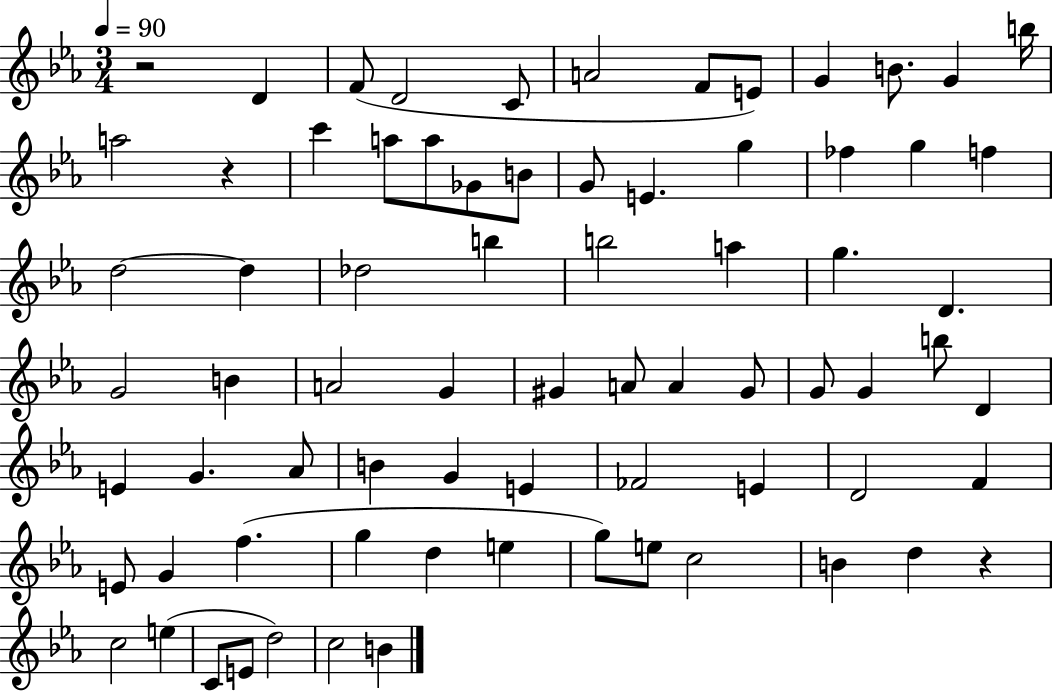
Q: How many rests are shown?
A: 3